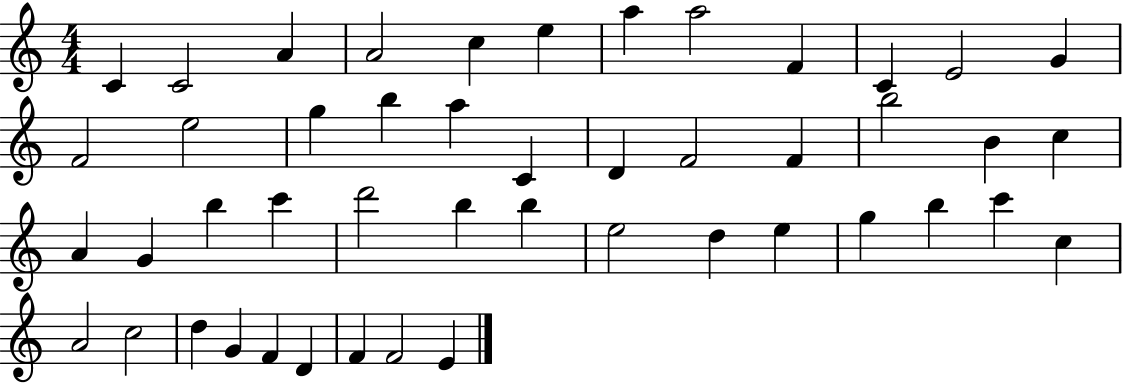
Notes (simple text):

C4/q C4/h A4/q A4/h C5/q E5/q A5/q A5/h F4/q C4/q E4/h G4/q F4/h E5/h G5/q B5/q A5/q C4/q D4/q F4/h F4/q B5/h B4/q C5/q A4/q G4/q B5/q C6/q D6/h B5/q B5/q E5/h D5/q E5/q G5/q B5/q C6/q C5/q A4/h C5/h D5/q G4/q F4/q D4/q F4/q F4/h E4/q